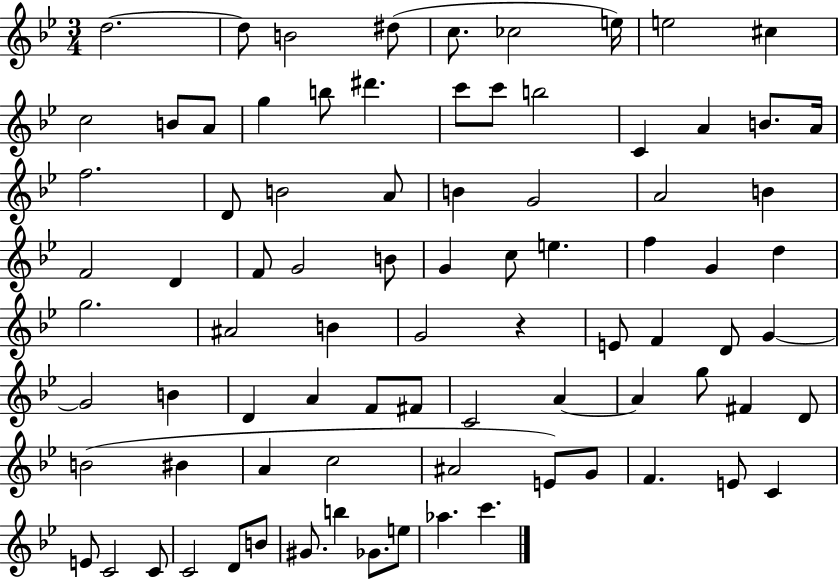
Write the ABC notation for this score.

X:1
T:
M:3/4
L:1/8
K:Bb
d6- | d =B4 (^d | c3/2 _c4 =e/2) | =e4 ^c2 |
c4 =B A | g2 =b ^d'3 | c' c' =b4 | C2 A2 =B3/2 A/2 |
f6 | D =B4 A | =B2 G4 | A4 =B2 |
F4 D2 | F G4 =B | G2 c =e3 | f2 G2 d2 |
g6 | ^A4 =B2 | G4 z2 | =E F2 D G2- |
G4 =B2 | D2 A2 F ^F | C4 A2- | A2 g ^F2 D |
(=B4 ^B2 | A2 c4 | ^A4 =E) G | F3 =E C2 |
=E C4 C | C4 D =B | ^G3/2 =b2 _G3/2 =e | _a3 c'3 |]